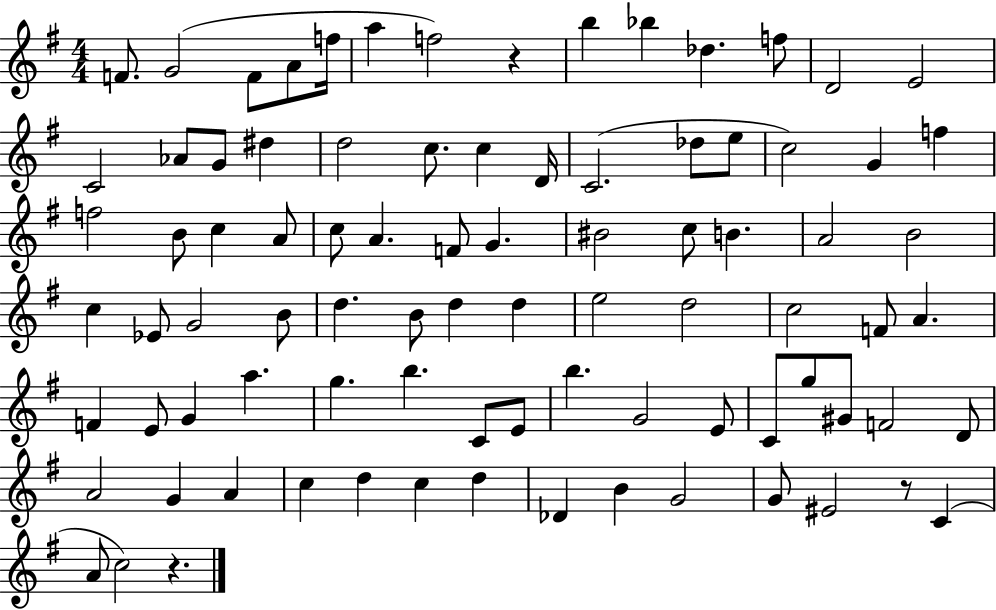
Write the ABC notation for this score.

X:1
T:
M:4/4
L:1/8
K:G
=F3/2 (G4 =F A =f/2 | a2 =f4) z2 | b2 _b2 _d3 =f | D4 E4 |
C4 _A G ^d2 | d4 c3/2 c2 D/2 | (C6 _d e | c4) G2 =f2 |
=f4 B c2 A | c A3 =F G3 | ^B4 c =B3 | A4 B4 |
c2 _E G4 B | d3 B d2 d2 | e4 d4 | c4 =F A3 |
=F2 E G2 a3 | g3 b3 C E | b3 G4 E | C g ^G =F4 D |
A4 G2 A2 | c2 d2 c2 d2 | _D2 B2 G4 | G ^E4 z (C2 |
A c4) z3 |]